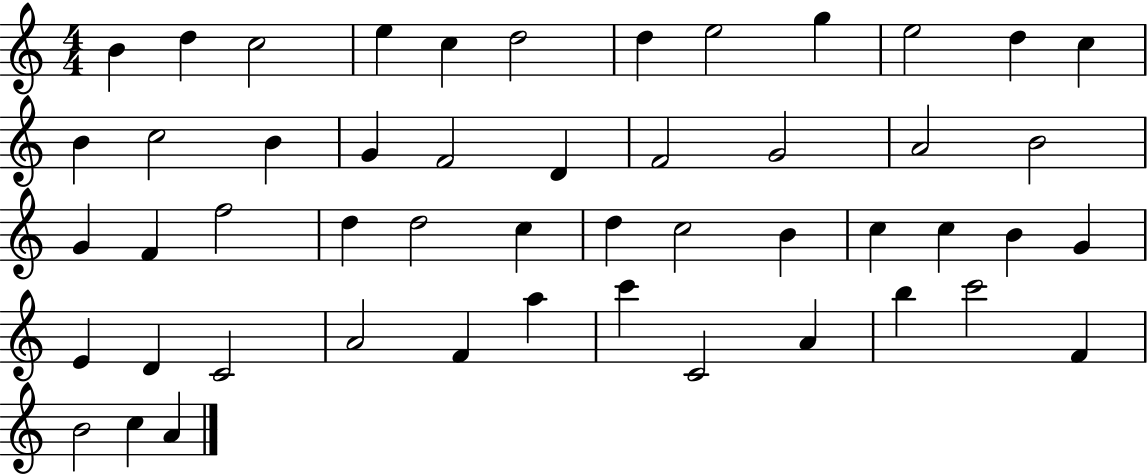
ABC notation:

X:1
T:
M:4/4
L:1/8
K:C
B2 d2 c4 | e2 c2 d4 | d2 e4 g2 | e4 d2 c2 |
B2 c4 B2 | G2 F4 D2 | F4 G4 | A4 B4 |
G2 F2 f4 | d2 d4 c2 | d2 c4 B2 | c2 c2 B2 G2 |
E2 D2 C4 | A4 F2 a2 | c'2 C4 A2 | b2 c'4 F2 |
B4 c2 A2 |]